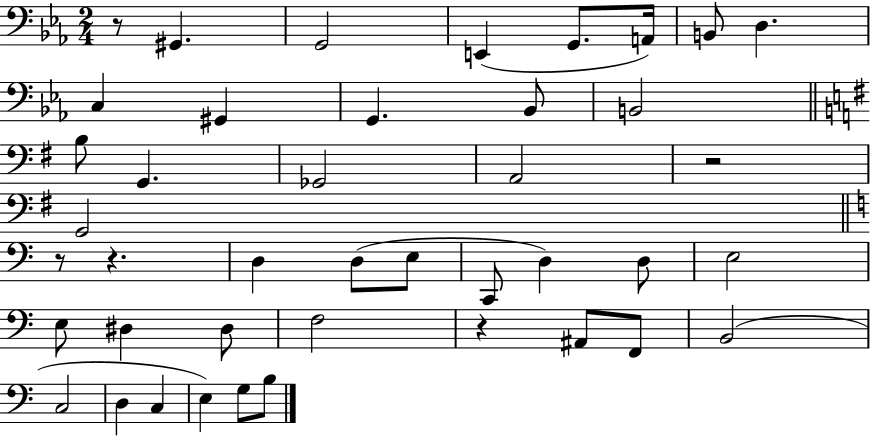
X:1
T:
M:2/4
L:1/8
K:Eb clef=bass
z ^G,,3 | G,,4 | (=E,,2 G,,3/2 =A,,/2) | =B,, D,3 |
C,2 ^G,,2 | G,,3 B,, | =B,,4 ||
K:Em clef=bass
B, G,,3 | _G,,4 | A,,4 | z4 |
G,,4 ||
K:Am clef=bass
z z3 | D,2 (D, E, | C,, D,2) D, | E,4 |
E, ^D,2 ^D, | F,4 | z2 ^A,, F,, | (B,,4 |
C,4 | D,2 C,2 | E,2) G, B, |]